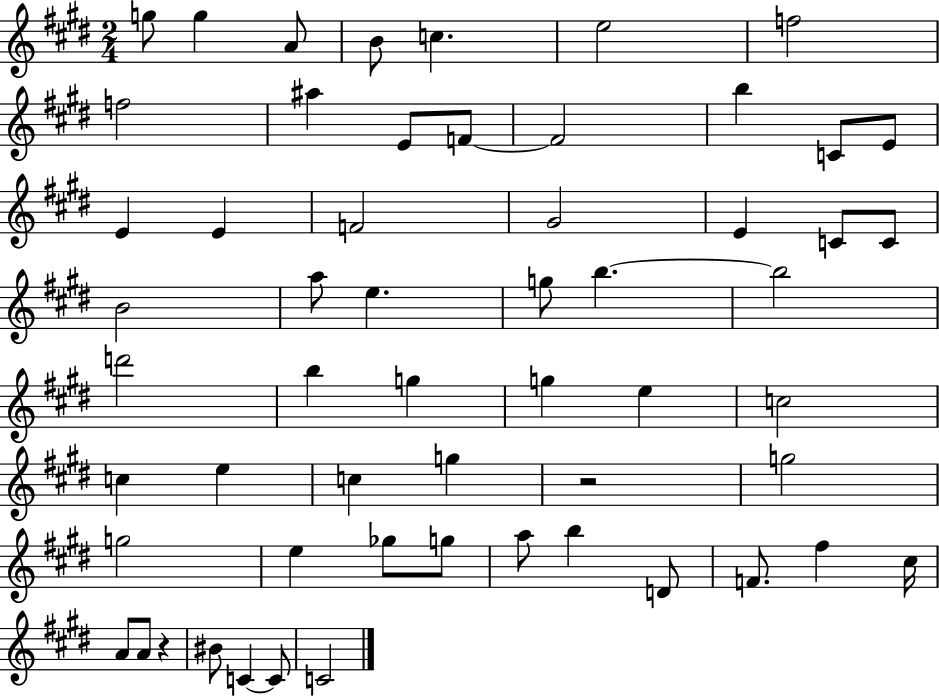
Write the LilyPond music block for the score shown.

{
  \clef treble
  \numericTimeSignature
  \time 2/4
  \key e \major
  g''8 g''4 a'8 | b'8 c''4. | e''2 | f''2 | \break f''2 | ais''4 e'8 f'8~ | f'2 | b''4 c'8 e'8 | \break e'4 e'4 | f'2 | gis'2 | e'4 c'8 c'8 | \break b'2 | a''8 e''4. | g''8 b''4.~ | b''2 | \break d'''2 | b''4 g''4 | g''4 e''4 | c''2 | \break c''4 e''4 | c''4 g''4 | r2 | g''2 | \break g''2 | e''4 ges''8 g''8 | a''8 b''4 d'8 | f'8. fis''4 cis''16 | \break a'8 a'8 r4 | bis'8 c'4~ c'8 | c'2 | \bar "|."
}